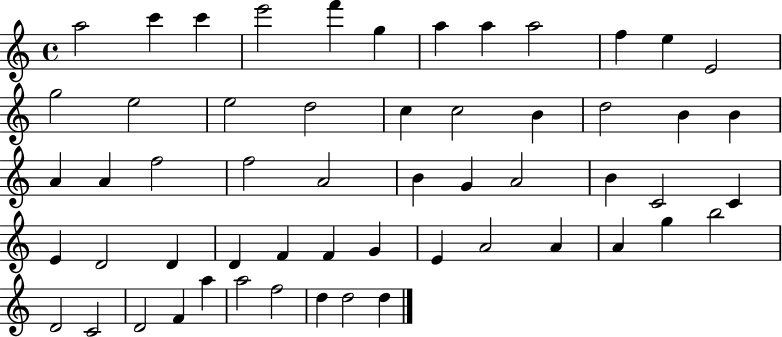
{
  \clef treble
  \time 4/4
  \defaultTimeSignature
  \key c \major
  a''2 c'''4 c'''4 | e'''2 f'''4 g''4 | a''4 a''4 a''2 | f''4 e''4 e'2 | \break g''2 e''2 | e''2 d''2 | c''4 c''2 b'4 | d''2 b'4 b'4 | \break a'4 a'4 f''2 | f''2 a'2 | b'4 g'4 a'2 | b'4 c'2 c'4 | \break e'4 d'2 d'4 | d'4 f'4 f'4 g'4 | e'4 a'2 a'4 | a'4 g''4 b''2 | \break d'2 c'2 | d'2 f'4 a''4 | a''2 f''2 | d''4 d''2 d''4 | \break \bar "|."
}